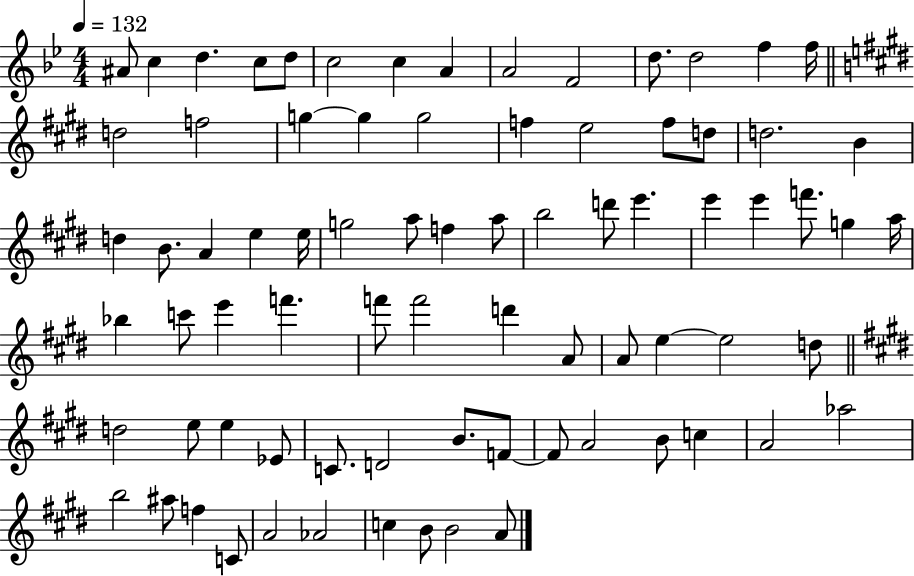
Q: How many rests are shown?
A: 0